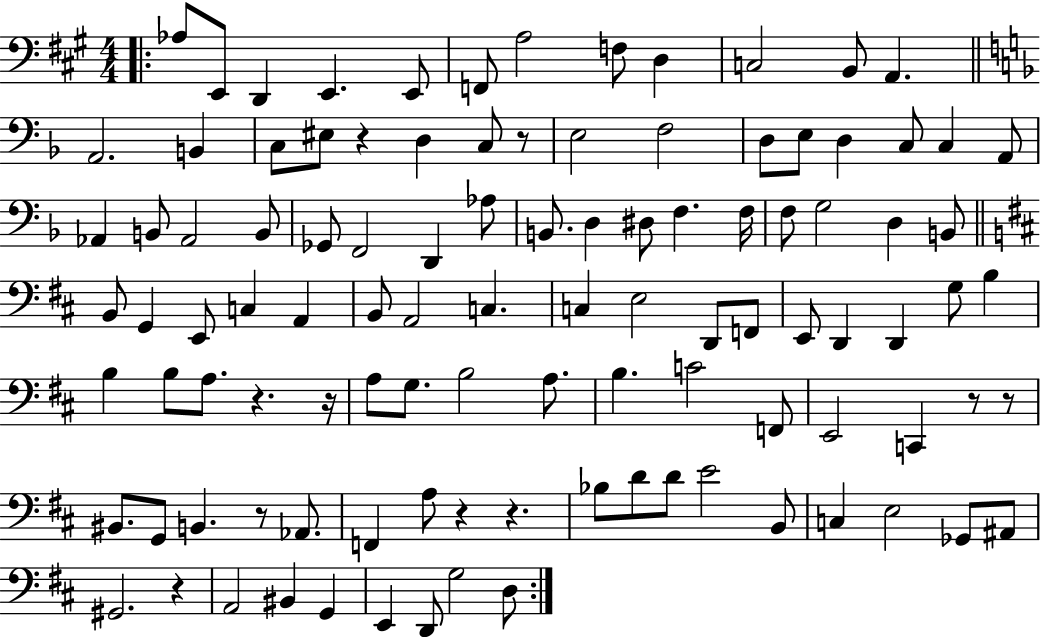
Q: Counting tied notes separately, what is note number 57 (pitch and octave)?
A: D2